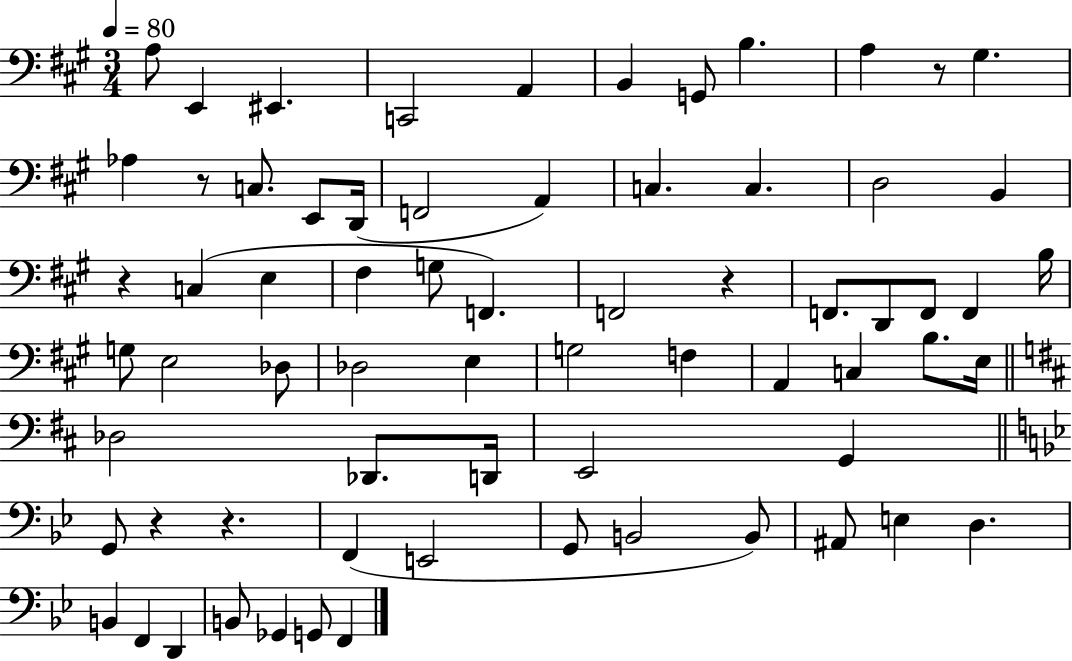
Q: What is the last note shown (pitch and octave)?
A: F2